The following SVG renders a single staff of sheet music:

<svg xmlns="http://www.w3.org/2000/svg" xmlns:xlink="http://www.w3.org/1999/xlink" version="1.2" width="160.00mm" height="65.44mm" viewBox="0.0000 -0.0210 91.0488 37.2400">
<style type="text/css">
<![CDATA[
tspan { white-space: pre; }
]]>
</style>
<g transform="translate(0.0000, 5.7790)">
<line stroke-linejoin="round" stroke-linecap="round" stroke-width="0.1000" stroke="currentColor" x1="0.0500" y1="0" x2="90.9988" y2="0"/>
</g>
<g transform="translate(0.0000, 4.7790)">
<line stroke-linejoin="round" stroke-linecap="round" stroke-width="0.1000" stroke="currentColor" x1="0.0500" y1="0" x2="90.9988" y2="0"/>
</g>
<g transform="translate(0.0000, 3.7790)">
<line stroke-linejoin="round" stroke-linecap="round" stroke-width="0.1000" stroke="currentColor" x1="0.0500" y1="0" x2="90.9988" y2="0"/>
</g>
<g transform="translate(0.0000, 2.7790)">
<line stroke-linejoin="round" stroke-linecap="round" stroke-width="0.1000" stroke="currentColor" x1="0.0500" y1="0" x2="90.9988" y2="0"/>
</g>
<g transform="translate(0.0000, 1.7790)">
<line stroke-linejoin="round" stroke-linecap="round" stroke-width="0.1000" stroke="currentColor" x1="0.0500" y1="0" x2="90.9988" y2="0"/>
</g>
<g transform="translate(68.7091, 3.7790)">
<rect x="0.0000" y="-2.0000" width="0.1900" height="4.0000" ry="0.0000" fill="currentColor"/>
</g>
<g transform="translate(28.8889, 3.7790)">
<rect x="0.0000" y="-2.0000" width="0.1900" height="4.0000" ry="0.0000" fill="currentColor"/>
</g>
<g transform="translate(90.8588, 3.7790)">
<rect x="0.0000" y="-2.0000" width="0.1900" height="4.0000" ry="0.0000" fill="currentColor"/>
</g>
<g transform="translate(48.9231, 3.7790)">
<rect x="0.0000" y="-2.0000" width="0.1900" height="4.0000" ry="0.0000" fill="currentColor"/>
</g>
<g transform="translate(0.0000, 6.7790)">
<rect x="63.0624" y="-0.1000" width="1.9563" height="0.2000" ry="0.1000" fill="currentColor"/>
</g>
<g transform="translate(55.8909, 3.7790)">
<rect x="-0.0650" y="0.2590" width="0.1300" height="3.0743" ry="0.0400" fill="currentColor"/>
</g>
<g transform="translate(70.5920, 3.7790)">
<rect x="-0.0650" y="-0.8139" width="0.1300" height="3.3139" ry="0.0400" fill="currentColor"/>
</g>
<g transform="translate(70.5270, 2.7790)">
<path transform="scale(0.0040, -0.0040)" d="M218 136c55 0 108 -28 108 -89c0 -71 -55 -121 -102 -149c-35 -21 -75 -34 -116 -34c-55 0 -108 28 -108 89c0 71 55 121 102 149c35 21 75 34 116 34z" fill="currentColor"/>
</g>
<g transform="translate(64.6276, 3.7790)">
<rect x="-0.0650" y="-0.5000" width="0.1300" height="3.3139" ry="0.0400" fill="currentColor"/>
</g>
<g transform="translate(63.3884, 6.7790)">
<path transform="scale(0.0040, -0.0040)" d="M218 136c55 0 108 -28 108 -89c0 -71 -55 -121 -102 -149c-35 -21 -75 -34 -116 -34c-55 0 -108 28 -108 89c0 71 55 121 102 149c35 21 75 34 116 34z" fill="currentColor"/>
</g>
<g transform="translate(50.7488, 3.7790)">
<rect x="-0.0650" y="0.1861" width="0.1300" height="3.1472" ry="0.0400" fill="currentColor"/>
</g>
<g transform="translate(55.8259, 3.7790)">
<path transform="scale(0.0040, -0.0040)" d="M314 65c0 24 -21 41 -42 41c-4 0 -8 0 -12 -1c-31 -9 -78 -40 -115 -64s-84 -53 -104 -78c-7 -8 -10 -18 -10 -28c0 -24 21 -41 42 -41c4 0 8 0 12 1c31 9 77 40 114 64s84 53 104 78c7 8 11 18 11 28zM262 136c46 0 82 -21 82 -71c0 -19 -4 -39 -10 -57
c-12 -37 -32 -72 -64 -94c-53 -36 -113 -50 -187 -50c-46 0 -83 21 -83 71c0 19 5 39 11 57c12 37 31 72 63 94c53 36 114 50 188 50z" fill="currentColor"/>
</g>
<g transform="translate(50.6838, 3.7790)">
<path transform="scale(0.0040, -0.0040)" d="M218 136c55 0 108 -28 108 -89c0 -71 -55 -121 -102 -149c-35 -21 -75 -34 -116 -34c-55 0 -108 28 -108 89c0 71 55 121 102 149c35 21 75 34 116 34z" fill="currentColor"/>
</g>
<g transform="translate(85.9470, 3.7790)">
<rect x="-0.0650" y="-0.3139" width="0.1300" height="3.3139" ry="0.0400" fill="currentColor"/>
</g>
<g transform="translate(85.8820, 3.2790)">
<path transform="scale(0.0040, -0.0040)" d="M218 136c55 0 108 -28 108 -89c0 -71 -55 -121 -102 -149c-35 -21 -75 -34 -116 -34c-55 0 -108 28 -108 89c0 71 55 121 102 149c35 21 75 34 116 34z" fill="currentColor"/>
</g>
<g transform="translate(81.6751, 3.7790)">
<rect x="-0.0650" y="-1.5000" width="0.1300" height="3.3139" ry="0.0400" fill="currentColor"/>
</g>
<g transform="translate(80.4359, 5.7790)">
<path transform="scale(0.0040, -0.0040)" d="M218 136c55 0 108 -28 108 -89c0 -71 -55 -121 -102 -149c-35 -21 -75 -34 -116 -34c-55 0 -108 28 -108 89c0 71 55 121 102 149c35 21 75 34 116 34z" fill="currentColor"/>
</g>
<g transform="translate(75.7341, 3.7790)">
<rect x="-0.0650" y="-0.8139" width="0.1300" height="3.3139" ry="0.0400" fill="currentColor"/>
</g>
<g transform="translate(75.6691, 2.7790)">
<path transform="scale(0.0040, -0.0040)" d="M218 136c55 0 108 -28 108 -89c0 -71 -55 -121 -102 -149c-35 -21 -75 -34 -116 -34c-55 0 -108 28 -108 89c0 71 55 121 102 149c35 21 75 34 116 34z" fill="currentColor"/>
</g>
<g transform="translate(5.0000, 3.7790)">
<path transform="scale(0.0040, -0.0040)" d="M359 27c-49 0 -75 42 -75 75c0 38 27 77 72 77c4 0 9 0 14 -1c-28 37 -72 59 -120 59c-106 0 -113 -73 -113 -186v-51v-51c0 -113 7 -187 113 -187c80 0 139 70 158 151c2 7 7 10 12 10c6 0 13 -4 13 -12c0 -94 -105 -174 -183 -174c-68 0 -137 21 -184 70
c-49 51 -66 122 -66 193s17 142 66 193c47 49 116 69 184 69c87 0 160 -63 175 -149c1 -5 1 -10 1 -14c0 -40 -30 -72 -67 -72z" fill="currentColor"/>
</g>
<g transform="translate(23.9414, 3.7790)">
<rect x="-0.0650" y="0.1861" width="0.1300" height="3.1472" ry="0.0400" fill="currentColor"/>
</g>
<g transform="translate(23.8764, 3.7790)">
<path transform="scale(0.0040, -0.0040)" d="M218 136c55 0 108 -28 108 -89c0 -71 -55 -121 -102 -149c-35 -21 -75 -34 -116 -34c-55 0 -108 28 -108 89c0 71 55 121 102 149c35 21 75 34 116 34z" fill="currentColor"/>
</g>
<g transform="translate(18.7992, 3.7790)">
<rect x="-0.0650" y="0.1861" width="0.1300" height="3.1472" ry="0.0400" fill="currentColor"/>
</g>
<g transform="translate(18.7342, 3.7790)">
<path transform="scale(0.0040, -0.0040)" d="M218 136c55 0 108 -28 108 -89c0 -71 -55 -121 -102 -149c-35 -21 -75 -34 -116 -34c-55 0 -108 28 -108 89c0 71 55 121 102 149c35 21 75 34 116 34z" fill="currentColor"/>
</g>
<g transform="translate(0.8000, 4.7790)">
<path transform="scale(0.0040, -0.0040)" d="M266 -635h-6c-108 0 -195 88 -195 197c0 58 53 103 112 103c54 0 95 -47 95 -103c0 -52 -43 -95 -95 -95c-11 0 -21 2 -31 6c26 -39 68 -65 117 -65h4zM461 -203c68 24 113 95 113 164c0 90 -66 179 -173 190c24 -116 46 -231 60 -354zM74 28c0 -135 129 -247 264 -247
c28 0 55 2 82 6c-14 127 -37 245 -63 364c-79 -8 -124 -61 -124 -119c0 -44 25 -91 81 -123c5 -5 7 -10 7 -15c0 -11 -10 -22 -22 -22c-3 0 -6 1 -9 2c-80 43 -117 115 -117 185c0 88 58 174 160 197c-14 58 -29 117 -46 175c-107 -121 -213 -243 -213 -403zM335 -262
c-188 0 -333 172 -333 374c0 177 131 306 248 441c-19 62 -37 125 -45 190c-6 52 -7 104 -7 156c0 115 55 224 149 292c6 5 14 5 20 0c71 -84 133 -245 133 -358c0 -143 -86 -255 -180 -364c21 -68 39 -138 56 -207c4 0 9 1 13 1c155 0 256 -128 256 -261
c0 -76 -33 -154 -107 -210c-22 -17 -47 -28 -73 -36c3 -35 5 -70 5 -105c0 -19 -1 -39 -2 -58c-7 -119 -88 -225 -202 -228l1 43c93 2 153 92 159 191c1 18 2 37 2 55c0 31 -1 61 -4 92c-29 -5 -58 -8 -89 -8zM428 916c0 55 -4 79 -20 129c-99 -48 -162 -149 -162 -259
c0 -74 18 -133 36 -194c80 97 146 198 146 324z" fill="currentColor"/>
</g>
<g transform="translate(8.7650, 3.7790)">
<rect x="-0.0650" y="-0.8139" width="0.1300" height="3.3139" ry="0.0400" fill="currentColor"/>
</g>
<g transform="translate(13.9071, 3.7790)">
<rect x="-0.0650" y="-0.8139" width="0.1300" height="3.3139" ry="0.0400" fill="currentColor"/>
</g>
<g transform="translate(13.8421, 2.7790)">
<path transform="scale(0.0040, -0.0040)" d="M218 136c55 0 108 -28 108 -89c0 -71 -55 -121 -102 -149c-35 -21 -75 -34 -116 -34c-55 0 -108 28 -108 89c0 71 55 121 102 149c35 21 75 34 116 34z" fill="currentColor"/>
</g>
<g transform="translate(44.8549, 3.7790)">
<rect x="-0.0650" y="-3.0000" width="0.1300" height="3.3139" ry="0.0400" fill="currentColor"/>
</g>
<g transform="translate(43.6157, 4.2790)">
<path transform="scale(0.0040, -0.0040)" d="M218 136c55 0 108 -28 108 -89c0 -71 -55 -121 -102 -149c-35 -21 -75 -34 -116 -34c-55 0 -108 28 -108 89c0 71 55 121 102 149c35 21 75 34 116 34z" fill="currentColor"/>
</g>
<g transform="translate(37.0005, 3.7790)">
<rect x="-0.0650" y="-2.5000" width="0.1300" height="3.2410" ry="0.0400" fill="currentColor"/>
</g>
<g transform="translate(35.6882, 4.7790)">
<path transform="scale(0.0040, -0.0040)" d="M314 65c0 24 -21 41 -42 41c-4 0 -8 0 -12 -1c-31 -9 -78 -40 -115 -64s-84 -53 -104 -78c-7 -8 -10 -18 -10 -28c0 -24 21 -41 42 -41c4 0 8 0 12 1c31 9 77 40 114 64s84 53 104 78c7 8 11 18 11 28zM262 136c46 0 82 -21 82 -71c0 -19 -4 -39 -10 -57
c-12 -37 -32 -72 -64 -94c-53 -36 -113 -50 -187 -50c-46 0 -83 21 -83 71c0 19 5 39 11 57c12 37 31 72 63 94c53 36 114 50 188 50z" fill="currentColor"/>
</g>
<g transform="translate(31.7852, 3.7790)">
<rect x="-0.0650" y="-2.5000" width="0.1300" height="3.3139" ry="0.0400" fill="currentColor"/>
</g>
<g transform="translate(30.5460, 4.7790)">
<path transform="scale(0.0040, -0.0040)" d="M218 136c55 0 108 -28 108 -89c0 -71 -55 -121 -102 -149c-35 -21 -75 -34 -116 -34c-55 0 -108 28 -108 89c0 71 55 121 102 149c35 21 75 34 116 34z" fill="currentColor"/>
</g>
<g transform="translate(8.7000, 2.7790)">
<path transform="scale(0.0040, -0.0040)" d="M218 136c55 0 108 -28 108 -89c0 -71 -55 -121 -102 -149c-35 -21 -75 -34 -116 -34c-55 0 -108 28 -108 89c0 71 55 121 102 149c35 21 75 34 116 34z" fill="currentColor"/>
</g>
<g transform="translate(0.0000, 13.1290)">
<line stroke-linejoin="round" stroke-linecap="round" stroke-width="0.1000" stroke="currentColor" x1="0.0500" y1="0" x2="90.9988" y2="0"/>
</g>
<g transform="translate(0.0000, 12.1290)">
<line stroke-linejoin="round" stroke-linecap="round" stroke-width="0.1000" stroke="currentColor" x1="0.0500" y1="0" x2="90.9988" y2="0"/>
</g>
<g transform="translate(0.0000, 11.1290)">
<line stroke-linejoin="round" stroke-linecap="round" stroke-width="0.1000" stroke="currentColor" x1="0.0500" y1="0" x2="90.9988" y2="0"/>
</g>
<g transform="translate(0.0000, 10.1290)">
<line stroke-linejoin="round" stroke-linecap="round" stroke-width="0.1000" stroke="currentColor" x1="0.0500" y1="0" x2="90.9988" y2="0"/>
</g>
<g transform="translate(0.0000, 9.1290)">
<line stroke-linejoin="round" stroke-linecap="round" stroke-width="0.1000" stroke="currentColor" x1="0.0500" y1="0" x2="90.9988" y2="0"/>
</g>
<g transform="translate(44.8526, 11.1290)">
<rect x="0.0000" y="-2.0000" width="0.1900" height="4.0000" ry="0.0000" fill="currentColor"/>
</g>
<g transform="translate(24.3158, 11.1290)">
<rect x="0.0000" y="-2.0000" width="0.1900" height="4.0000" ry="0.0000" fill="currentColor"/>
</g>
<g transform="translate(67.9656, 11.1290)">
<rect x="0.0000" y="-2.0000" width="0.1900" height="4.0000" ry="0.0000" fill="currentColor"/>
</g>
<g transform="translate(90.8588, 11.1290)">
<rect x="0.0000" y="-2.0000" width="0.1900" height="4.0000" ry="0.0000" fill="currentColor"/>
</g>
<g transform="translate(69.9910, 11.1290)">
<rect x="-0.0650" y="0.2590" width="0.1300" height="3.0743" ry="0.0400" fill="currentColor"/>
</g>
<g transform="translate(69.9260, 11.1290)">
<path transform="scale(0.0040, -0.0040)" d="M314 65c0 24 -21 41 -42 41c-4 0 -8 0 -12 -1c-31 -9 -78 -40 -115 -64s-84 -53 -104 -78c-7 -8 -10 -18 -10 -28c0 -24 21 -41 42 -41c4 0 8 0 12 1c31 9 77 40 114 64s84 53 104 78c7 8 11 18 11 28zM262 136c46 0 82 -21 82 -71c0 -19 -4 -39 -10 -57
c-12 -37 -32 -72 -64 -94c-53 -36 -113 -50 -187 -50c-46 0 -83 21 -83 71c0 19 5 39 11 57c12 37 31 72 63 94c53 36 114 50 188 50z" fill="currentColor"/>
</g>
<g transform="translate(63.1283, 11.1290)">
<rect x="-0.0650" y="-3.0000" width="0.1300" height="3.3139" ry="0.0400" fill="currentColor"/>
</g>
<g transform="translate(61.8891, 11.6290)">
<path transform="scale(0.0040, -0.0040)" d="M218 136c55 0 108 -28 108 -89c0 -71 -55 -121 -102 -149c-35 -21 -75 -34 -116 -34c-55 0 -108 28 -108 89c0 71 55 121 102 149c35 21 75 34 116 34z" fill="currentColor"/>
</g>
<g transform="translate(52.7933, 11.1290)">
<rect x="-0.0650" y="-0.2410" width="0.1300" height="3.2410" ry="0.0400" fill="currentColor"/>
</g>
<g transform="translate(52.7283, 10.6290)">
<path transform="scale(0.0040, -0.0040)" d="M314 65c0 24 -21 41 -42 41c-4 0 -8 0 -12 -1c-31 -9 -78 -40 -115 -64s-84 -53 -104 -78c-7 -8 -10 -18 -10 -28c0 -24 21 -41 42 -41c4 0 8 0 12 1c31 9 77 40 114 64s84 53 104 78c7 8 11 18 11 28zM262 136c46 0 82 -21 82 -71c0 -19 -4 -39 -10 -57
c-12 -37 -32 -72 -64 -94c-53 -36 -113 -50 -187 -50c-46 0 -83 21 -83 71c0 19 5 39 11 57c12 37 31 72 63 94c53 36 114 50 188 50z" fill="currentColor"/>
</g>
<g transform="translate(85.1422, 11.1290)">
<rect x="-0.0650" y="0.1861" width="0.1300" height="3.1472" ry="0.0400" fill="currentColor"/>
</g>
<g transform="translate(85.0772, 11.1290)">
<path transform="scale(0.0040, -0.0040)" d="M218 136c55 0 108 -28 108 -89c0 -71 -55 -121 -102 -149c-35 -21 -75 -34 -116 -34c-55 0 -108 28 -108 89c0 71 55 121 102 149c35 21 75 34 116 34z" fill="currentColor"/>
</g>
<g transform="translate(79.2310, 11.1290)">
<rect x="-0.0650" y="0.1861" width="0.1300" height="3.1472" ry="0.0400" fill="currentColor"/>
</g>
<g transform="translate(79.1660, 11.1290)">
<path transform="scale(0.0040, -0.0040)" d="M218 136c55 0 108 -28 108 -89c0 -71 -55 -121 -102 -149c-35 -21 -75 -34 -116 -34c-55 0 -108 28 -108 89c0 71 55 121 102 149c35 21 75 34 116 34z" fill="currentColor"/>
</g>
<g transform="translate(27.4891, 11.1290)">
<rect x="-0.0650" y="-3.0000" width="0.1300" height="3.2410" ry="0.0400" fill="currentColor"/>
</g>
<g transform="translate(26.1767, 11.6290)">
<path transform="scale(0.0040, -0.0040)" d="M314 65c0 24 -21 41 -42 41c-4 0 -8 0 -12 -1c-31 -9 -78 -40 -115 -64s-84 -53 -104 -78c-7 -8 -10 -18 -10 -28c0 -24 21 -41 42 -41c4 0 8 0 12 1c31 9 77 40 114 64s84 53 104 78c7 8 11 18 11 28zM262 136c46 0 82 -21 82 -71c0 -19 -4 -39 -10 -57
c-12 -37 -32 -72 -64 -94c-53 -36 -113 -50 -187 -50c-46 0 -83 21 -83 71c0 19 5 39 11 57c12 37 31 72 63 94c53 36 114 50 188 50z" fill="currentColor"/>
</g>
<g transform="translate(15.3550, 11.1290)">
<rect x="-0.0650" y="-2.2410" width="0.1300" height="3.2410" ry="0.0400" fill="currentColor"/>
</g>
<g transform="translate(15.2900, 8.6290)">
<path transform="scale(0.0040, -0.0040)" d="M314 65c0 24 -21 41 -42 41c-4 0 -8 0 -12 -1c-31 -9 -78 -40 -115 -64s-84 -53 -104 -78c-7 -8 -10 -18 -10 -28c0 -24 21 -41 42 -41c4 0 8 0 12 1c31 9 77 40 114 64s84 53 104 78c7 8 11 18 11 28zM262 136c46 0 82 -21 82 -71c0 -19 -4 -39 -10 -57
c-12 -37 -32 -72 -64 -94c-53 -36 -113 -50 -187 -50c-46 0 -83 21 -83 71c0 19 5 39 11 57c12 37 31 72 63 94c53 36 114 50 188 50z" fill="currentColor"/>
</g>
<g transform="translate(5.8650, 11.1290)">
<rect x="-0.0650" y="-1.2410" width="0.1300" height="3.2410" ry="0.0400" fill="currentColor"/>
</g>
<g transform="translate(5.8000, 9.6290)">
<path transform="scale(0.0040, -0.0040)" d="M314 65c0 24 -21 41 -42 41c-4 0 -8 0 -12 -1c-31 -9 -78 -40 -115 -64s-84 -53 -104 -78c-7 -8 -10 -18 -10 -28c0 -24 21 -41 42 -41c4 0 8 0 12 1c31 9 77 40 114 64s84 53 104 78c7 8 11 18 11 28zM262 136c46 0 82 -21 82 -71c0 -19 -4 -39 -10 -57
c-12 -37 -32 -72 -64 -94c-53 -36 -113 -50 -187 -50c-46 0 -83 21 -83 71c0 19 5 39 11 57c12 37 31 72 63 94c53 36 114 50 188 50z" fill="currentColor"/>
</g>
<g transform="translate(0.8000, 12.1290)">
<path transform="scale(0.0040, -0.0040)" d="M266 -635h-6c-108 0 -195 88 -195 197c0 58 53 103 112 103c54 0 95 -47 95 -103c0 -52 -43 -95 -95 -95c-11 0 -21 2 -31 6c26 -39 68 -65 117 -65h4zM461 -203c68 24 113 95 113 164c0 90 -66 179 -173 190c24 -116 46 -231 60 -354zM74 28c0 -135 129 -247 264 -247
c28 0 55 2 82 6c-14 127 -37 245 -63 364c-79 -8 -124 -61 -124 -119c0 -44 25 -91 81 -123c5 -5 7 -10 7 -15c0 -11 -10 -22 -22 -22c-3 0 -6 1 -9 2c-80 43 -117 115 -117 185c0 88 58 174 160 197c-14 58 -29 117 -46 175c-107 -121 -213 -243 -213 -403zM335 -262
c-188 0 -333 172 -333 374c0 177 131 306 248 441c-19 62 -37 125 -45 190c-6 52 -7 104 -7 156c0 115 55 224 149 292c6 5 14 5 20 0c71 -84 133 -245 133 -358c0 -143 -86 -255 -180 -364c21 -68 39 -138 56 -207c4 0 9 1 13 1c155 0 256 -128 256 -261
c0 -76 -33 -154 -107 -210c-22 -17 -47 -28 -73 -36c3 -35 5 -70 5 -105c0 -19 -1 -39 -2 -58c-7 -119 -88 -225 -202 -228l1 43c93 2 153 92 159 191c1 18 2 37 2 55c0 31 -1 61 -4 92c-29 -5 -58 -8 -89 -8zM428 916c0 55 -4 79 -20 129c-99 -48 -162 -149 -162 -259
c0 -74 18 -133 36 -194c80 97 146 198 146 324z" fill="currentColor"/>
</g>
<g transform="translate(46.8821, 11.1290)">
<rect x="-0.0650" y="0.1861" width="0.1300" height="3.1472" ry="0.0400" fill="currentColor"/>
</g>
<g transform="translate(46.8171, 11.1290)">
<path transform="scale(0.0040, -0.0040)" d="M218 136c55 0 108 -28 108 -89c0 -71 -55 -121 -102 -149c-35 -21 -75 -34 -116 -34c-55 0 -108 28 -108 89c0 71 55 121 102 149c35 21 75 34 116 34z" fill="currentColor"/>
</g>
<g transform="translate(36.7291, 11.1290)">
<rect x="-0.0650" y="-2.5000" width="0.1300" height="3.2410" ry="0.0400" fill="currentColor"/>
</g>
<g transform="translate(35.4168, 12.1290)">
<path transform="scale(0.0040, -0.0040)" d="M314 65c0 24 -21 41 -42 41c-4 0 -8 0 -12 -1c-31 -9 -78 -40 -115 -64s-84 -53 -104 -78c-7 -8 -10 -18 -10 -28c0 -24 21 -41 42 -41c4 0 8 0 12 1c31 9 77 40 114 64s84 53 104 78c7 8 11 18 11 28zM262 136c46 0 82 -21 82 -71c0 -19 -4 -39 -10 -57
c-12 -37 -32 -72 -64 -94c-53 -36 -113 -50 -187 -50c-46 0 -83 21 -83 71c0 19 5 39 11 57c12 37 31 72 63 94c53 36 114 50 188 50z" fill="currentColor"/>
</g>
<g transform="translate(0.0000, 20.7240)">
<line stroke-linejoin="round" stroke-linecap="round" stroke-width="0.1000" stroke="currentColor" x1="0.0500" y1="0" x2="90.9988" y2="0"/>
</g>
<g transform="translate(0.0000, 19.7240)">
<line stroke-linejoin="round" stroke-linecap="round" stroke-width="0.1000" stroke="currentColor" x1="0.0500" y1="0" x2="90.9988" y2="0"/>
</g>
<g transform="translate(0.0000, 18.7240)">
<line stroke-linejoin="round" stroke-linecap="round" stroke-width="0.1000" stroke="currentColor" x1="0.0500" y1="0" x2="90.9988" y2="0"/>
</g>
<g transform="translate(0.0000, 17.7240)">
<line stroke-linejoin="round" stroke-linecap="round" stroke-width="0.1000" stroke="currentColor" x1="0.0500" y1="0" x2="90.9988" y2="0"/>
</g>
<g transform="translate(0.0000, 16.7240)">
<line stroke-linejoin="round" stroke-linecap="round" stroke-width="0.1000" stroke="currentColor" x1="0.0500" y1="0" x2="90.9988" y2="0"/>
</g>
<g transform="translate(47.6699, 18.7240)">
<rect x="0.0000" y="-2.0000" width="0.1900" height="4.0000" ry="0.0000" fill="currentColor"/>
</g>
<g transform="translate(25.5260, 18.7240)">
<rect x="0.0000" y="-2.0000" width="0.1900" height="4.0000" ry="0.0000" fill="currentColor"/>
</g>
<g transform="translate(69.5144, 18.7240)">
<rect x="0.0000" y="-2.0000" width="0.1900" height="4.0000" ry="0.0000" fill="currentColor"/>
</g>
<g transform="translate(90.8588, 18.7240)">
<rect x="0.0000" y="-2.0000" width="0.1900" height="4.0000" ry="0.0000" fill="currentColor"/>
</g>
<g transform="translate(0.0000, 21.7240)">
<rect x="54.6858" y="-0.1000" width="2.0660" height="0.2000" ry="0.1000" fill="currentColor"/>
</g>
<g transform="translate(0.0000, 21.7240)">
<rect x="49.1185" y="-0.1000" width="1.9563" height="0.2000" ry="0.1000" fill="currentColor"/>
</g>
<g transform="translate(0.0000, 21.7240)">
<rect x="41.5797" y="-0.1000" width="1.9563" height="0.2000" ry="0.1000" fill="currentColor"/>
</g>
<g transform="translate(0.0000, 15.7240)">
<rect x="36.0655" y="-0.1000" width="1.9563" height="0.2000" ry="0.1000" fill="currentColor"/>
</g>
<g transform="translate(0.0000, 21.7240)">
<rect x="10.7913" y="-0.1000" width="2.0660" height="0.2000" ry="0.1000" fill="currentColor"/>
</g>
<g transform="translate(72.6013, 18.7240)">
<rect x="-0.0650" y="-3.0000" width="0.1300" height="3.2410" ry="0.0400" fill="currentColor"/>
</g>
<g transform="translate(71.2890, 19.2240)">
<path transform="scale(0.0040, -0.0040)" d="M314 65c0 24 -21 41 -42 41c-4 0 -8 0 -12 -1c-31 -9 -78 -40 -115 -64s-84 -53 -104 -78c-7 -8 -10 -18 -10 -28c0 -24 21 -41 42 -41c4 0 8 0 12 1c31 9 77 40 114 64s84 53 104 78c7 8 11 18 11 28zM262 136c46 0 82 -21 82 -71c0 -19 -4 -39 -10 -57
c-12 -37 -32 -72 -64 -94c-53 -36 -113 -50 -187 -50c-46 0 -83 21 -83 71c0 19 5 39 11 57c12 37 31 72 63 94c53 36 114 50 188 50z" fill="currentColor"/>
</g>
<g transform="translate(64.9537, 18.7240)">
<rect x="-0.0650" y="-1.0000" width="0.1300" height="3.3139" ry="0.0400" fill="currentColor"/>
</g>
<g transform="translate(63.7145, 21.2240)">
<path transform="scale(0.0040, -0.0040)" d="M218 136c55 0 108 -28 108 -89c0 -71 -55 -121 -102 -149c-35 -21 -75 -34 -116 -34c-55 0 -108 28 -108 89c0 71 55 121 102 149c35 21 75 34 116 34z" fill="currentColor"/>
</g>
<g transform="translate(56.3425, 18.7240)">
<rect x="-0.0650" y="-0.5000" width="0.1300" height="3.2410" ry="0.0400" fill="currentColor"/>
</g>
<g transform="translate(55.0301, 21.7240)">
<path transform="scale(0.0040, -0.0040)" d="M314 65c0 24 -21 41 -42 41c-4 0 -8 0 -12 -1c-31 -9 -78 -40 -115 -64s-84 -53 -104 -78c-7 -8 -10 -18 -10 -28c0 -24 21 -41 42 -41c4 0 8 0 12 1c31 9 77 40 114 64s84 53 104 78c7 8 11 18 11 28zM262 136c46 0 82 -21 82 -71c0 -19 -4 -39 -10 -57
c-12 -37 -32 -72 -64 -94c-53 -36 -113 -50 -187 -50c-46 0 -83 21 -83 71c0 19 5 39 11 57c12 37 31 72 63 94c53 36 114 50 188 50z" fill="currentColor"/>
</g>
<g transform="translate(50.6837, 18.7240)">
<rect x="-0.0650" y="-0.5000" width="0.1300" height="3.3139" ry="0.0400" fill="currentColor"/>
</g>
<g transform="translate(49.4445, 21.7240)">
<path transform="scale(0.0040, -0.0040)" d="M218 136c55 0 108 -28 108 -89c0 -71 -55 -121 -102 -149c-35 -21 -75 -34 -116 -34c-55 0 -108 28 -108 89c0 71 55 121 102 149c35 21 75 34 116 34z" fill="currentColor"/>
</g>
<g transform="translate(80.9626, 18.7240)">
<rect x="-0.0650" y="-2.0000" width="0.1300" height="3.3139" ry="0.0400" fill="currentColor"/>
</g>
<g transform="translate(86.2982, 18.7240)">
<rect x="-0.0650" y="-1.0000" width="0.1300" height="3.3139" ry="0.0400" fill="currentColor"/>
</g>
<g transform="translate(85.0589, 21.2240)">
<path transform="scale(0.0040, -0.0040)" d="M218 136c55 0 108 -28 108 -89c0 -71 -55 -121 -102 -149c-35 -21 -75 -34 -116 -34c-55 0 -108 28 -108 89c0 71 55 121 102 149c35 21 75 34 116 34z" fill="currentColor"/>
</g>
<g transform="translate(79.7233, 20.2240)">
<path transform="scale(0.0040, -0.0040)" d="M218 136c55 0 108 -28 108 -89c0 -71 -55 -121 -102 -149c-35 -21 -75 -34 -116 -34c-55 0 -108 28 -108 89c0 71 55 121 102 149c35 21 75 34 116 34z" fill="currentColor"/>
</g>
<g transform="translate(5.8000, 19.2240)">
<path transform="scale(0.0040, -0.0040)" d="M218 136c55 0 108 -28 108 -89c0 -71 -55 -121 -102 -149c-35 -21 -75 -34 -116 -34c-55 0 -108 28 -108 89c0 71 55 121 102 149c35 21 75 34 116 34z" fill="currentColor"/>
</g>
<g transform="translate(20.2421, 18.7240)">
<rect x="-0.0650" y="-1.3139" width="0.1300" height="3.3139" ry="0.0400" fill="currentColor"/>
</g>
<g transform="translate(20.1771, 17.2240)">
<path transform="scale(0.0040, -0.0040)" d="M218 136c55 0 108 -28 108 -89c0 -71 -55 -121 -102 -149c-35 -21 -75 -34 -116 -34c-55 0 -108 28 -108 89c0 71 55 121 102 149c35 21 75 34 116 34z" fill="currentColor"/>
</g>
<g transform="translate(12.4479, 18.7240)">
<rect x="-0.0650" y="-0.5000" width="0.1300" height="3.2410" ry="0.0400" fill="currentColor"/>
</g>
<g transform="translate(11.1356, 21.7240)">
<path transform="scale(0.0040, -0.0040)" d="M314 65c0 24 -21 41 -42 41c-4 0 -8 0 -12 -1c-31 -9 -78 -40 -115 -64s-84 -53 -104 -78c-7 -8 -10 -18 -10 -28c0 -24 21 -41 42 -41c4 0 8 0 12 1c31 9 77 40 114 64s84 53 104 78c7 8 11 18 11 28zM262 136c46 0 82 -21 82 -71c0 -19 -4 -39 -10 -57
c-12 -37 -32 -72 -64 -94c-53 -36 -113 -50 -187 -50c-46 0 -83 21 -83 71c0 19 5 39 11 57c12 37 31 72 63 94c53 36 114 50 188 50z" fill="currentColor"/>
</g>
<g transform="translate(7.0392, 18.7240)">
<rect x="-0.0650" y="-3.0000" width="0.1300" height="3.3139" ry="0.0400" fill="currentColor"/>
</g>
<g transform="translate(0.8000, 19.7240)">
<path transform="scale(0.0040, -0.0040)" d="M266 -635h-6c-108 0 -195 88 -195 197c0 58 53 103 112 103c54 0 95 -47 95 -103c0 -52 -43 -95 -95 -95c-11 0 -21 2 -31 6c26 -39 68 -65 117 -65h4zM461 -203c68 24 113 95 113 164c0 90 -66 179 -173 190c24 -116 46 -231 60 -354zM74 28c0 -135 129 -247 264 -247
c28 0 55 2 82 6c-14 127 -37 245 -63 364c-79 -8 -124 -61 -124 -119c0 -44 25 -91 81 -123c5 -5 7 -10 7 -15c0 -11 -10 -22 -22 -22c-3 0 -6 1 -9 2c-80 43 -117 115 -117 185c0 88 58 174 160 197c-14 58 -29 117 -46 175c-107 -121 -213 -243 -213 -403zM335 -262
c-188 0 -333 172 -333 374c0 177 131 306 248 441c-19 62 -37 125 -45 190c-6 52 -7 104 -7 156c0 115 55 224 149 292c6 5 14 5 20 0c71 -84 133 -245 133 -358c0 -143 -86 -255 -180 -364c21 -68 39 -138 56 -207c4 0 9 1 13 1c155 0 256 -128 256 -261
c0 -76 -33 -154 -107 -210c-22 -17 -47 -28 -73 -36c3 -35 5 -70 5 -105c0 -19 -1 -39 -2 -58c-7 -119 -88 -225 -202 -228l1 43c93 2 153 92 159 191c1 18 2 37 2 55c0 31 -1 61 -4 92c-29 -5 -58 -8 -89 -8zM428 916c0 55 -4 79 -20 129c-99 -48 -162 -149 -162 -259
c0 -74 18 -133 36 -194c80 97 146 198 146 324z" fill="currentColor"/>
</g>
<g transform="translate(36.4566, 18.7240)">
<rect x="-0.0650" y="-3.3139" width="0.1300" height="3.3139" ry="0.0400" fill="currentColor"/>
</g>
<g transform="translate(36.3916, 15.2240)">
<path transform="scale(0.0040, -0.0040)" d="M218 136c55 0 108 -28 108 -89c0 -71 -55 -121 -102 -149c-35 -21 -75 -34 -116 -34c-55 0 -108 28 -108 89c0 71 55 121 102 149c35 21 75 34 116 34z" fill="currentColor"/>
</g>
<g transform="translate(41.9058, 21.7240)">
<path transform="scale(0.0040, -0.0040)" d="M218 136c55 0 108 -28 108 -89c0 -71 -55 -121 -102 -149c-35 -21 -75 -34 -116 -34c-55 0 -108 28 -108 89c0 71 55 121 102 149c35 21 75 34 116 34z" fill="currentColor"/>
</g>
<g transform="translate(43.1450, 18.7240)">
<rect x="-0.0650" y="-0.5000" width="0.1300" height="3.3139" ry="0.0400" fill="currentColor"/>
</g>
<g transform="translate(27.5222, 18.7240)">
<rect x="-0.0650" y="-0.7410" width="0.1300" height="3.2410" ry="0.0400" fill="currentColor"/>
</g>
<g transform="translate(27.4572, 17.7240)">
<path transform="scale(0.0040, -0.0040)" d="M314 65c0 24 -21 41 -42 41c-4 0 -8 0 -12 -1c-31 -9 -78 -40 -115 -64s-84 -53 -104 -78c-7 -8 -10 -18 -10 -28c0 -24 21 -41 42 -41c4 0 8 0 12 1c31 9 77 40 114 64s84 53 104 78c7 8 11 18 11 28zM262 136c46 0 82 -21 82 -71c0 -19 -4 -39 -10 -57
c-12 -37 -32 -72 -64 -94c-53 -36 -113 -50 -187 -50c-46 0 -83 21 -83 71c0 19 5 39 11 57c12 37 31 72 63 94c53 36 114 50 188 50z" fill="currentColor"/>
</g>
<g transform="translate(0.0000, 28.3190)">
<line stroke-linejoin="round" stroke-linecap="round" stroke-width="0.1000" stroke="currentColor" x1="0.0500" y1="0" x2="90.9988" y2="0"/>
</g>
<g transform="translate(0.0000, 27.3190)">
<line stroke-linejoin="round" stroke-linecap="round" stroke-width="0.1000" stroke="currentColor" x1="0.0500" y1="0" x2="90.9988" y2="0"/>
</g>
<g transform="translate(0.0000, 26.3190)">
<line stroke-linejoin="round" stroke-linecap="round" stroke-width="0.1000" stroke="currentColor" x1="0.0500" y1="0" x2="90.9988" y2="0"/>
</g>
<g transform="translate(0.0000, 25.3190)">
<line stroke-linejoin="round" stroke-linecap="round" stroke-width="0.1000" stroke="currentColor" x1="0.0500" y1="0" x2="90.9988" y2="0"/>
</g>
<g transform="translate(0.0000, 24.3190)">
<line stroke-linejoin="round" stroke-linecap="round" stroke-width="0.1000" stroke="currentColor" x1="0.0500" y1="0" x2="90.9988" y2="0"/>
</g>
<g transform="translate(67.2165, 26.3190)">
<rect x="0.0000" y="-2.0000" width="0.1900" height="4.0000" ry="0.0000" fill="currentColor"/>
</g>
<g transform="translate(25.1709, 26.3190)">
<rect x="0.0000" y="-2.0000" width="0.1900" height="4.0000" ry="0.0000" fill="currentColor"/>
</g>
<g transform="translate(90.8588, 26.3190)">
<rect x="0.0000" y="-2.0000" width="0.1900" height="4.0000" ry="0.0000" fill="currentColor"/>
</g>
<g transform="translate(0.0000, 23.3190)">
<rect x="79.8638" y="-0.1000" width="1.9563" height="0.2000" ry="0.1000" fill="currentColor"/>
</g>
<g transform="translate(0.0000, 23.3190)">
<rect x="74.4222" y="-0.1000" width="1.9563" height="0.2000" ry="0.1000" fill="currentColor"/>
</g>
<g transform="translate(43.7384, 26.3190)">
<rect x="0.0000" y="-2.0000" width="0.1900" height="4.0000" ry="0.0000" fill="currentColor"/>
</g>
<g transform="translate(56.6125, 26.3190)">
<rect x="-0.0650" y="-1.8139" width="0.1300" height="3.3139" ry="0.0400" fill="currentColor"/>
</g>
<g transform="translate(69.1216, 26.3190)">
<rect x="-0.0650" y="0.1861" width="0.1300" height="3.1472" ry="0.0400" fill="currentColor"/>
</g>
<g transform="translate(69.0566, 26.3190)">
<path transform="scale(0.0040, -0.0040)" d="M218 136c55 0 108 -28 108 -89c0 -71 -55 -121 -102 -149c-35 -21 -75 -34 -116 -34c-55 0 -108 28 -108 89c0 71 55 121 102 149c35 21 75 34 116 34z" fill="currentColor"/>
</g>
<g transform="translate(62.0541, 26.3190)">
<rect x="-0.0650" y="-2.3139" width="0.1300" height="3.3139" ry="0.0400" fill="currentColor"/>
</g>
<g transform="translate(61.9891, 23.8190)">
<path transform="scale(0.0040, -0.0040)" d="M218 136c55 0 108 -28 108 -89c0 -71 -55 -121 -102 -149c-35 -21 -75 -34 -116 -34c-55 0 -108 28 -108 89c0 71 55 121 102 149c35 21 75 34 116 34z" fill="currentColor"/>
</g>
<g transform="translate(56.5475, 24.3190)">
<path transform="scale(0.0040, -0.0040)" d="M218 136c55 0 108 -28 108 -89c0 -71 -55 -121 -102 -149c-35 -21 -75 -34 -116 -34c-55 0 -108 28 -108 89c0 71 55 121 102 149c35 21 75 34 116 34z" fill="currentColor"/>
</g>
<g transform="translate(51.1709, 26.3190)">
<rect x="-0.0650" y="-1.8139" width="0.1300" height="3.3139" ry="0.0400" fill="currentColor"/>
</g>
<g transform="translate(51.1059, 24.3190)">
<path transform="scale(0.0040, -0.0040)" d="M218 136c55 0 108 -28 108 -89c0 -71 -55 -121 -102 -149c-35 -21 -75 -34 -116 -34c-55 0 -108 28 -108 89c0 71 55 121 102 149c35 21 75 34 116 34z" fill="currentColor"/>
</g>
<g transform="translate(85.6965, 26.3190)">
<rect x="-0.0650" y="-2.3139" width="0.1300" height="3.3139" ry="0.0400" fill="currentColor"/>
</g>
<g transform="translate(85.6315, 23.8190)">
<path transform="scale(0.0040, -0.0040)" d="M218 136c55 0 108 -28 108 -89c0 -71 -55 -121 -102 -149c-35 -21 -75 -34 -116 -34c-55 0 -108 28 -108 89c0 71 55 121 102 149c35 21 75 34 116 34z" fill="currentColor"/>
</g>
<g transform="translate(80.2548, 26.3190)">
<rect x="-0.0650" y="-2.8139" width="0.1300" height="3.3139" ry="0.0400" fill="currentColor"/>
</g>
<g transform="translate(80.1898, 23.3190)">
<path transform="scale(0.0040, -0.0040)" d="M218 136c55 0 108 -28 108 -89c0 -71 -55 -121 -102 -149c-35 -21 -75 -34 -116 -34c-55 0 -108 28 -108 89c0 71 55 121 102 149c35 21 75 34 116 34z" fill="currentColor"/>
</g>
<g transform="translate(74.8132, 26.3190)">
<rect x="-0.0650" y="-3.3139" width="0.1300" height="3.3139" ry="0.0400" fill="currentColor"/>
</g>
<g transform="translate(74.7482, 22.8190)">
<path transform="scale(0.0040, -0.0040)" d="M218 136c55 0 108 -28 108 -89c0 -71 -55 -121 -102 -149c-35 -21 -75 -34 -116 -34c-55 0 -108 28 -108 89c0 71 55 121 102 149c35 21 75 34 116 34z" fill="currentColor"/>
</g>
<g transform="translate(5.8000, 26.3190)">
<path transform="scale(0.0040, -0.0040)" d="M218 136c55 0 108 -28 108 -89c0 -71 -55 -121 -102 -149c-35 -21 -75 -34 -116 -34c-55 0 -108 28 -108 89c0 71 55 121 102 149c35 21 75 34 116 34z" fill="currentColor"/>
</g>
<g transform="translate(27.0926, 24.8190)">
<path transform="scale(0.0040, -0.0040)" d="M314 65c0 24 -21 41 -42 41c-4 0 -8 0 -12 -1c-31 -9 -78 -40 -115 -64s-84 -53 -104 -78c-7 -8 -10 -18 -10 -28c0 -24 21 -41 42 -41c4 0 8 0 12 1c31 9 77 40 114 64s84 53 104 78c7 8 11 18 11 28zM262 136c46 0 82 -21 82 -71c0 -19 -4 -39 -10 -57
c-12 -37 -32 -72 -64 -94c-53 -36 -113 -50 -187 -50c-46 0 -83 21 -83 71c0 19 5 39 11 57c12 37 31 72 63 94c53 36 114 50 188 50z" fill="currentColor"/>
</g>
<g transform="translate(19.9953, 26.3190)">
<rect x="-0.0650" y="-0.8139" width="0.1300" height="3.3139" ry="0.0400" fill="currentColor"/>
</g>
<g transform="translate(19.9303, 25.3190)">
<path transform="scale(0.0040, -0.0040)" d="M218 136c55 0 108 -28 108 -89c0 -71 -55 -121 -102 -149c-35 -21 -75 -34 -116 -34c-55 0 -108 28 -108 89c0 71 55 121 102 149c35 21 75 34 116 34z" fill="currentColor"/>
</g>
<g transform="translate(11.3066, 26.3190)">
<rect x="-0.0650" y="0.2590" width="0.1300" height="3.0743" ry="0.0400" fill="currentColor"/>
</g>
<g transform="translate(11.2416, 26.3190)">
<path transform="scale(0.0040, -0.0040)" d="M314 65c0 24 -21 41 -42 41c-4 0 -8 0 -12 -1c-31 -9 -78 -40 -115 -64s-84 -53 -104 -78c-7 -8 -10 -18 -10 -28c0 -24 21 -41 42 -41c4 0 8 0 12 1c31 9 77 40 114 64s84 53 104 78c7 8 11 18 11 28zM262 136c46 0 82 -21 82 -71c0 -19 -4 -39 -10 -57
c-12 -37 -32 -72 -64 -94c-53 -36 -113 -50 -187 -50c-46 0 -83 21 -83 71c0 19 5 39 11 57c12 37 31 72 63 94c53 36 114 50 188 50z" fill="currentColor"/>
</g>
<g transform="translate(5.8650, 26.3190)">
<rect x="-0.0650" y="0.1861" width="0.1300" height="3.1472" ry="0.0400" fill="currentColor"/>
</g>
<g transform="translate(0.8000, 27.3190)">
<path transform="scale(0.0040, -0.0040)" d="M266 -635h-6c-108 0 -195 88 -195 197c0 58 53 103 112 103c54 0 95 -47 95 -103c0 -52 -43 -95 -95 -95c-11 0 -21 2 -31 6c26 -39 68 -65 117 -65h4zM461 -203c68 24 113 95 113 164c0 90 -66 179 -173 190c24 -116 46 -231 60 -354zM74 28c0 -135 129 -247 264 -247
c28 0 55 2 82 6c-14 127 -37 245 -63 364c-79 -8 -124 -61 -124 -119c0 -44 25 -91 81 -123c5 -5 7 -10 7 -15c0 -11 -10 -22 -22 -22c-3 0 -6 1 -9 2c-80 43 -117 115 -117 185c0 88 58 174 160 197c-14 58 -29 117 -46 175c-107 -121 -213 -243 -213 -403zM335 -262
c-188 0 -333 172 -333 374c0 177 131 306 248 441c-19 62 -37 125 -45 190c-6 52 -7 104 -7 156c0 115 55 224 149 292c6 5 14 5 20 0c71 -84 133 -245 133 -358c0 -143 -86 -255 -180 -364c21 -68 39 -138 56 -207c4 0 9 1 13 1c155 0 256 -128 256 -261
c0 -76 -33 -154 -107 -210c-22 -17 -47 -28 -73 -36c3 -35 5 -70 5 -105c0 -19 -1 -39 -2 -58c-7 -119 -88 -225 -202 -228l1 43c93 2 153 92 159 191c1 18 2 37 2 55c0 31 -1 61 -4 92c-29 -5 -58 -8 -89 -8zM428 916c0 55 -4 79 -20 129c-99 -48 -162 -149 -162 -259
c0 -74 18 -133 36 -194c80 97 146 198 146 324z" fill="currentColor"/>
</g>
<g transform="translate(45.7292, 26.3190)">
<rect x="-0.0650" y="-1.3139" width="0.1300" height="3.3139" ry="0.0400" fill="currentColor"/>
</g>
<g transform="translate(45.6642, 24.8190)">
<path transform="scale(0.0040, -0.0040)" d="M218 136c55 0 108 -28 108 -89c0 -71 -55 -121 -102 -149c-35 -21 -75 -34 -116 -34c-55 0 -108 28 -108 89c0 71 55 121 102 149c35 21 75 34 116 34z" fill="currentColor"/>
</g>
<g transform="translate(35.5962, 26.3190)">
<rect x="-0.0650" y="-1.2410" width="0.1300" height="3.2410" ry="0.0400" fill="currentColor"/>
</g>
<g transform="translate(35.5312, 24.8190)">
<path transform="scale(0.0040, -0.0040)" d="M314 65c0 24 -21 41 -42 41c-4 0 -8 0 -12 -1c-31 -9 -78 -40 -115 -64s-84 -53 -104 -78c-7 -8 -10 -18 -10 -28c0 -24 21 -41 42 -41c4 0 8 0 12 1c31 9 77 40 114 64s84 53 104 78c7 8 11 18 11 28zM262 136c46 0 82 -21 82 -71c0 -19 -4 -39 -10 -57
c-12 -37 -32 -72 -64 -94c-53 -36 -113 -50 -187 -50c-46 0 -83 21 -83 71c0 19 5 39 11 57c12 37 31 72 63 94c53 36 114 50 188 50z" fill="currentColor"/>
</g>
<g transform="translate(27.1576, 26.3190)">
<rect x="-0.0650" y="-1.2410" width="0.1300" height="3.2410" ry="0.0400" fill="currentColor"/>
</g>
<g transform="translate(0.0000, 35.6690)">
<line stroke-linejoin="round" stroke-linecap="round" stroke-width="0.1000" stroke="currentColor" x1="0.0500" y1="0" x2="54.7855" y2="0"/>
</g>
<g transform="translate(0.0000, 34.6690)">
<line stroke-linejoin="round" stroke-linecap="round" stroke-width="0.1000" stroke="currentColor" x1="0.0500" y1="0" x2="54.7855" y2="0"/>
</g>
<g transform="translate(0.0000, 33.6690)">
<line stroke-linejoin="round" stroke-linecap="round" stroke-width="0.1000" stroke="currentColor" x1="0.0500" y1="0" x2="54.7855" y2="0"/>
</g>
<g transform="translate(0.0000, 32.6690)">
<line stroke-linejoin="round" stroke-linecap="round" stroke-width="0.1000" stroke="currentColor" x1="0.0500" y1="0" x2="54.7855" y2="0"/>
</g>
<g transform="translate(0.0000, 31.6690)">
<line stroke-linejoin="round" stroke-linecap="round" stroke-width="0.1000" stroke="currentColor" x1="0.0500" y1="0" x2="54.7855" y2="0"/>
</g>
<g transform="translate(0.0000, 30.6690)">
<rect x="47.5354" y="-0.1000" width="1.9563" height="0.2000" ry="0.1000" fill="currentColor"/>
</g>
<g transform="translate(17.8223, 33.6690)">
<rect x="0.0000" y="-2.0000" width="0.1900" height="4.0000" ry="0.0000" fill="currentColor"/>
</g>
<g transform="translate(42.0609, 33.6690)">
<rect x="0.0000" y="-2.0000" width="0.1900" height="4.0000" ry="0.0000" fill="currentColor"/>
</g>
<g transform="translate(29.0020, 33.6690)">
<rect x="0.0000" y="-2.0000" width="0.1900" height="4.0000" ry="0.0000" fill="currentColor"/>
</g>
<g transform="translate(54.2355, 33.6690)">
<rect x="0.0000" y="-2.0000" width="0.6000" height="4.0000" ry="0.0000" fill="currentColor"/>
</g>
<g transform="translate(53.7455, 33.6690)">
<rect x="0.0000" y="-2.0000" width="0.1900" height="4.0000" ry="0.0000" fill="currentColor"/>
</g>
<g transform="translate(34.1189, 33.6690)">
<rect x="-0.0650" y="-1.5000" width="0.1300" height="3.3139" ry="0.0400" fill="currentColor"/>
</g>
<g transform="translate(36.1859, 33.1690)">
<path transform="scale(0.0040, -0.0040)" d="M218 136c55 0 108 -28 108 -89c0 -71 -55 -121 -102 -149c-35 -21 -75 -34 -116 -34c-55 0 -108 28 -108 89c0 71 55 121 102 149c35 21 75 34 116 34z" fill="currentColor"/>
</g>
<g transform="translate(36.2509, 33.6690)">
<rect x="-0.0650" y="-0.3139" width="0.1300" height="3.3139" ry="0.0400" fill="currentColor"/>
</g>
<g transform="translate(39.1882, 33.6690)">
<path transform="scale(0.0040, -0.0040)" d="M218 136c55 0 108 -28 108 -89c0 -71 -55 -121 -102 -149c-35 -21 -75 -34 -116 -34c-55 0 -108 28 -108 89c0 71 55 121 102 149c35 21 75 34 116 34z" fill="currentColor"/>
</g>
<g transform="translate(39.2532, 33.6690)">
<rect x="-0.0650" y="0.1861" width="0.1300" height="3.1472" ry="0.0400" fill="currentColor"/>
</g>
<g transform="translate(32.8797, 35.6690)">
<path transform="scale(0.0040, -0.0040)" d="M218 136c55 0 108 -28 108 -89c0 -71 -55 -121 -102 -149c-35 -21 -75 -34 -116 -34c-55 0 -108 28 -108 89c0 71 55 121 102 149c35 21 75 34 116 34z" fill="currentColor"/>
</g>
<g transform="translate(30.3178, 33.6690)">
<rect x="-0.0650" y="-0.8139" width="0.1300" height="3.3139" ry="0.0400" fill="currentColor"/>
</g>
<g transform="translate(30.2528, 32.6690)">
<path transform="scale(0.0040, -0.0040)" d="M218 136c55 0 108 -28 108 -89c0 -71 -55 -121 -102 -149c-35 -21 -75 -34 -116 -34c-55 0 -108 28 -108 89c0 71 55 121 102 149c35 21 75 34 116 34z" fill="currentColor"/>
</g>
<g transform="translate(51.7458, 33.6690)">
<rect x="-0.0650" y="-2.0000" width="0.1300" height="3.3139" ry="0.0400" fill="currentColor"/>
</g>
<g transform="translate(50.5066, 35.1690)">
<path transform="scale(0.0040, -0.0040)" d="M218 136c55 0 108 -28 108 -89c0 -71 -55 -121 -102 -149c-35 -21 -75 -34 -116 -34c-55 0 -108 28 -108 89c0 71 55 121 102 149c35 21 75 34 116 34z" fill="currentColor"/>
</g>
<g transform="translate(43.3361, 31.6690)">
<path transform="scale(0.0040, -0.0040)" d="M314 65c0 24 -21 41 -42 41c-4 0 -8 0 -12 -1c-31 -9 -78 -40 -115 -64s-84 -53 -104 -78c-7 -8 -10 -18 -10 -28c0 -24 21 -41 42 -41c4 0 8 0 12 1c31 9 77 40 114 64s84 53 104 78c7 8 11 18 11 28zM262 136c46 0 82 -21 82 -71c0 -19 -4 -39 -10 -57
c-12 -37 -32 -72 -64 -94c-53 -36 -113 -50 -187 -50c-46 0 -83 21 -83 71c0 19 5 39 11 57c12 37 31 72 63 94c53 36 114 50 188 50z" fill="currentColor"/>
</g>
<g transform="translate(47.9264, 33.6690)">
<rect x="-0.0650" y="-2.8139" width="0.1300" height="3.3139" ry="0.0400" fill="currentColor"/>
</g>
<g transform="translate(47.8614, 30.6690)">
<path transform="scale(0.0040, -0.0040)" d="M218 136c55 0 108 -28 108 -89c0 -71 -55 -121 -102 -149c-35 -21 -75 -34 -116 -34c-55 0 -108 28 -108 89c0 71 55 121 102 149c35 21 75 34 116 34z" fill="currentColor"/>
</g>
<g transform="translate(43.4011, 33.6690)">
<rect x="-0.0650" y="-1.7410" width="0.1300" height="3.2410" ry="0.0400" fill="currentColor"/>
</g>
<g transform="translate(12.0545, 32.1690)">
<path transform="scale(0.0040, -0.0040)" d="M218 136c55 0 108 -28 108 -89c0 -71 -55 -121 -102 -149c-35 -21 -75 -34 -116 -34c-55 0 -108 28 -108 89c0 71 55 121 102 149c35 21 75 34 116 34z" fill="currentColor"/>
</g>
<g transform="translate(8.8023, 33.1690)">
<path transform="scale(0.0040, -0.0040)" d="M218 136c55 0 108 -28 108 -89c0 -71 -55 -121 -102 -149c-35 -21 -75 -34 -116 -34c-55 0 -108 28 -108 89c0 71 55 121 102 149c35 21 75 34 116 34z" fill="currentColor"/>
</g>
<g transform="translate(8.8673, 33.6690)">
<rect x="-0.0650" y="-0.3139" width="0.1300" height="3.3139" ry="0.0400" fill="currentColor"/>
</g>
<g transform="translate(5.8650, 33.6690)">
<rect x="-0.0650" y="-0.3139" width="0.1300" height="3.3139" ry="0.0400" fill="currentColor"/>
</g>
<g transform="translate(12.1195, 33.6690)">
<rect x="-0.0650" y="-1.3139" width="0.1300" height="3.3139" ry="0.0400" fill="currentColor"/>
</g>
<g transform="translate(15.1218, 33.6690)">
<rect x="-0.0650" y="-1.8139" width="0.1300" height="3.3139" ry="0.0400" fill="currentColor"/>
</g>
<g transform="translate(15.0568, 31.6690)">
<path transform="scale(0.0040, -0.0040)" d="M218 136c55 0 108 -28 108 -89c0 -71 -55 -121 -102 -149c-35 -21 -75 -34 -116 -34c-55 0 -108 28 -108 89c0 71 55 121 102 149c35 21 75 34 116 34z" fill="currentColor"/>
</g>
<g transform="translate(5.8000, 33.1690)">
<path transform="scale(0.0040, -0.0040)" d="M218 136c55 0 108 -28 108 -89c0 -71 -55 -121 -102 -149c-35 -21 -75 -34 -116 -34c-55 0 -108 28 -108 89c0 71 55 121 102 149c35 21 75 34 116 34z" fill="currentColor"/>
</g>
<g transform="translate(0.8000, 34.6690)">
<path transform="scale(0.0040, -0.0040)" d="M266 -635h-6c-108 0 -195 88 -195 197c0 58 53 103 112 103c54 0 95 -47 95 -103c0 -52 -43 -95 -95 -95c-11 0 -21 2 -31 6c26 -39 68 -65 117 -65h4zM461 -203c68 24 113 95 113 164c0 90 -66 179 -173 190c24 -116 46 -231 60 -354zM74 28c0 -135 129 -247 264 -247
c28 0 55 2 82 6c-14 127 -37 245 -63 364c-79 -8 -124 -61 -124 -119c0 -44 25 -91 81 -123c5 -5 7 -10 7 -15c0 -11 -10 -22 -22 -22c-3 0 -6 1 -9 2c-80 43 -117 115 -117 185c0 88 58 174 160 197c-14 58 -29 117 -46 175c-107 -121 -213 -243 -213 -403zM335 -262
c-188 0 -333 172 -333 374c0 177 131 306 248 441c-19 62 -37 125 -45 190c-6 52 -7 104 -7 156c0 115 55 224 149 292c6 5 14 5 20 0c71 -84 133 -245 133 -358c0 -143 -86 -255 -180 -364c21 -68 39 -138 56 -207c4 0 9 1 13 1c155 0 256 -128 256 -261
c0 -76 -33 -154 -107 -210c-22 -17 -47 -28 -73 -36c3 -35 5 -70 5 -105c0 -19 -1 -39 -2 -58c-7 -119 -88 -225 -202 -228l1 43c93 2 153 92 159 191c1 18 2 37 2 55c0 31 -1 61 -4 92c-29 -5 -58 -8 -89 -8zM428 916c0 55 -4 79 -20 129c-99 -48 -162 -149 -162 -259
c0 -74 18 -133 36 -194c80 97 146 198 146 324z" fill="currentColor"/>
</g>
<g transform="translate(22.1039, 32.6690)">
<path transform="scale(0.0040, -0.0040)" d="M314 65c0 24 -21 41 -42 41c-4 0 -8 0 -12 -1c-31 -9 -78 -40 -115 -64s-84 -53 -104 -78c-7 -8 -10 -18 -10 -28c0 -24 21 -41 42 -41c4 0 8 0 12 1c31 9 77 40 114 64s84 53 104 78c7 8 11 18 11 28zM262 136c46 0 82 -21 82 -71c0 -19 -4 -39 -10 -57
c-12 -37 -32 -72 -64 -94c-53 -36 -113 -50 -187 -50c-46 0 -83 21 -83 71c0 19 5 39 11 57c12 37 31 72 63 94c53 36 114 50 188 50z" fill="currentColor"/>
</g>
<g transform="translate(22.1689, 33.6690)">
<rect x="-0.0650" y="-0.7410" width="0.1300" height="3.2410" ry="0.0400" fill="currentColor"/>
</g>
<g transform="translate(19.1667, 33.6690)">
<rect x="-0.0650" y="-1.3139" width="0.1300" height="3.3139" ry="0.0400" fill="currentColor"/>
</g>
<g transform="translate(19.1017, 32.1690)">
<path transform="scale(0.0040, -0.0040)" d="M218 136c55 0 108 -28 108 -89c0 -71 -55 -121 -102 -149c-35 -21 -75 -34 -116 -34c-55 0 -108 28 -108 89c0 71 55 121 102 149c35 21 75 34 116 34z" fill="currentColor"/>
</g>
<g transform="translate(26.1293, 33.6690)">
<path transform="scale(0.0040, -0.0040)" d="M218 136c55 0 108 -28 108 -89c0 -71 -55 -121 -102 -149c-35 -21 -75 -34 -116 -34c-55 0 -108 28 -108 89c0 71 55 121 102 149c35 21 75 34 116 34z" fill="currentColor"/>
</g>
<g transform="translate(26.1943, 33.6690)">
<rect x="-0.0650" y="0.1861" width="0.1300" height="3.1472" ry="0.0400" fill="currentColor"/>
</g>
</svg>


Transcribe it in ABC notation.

X:1
T:
M:C
L:1/8
K:C
d2 d2 B2 B2 | G2 G4 A2 | B2 B4 C2 | d2 d2 E2 c2 |
e4 g4 | A4 G4 | B2 c4 A2 | B4 B2 B2 |
A2 C4 e2 | d4 b2 C2 | C2 C4 D2 | A4 F2 D2 |
B2 B4 d2 | e4 e4 | e2 f2 f2 g2 | B2 b2 a2 g2 |
c2 c2 e2 f2 | e2 d4 B2 | d2 E2 c2 B2 | f4 a2 F2 |]